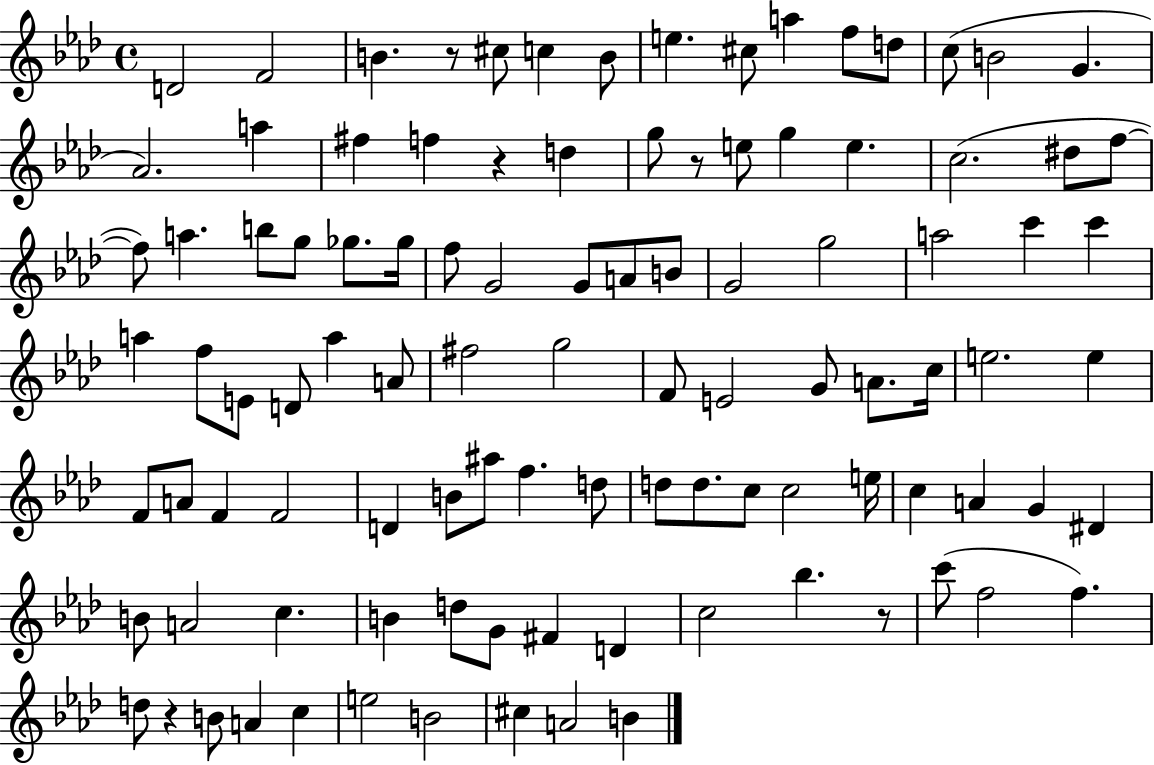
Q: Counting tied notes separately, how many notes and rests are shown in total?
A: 102